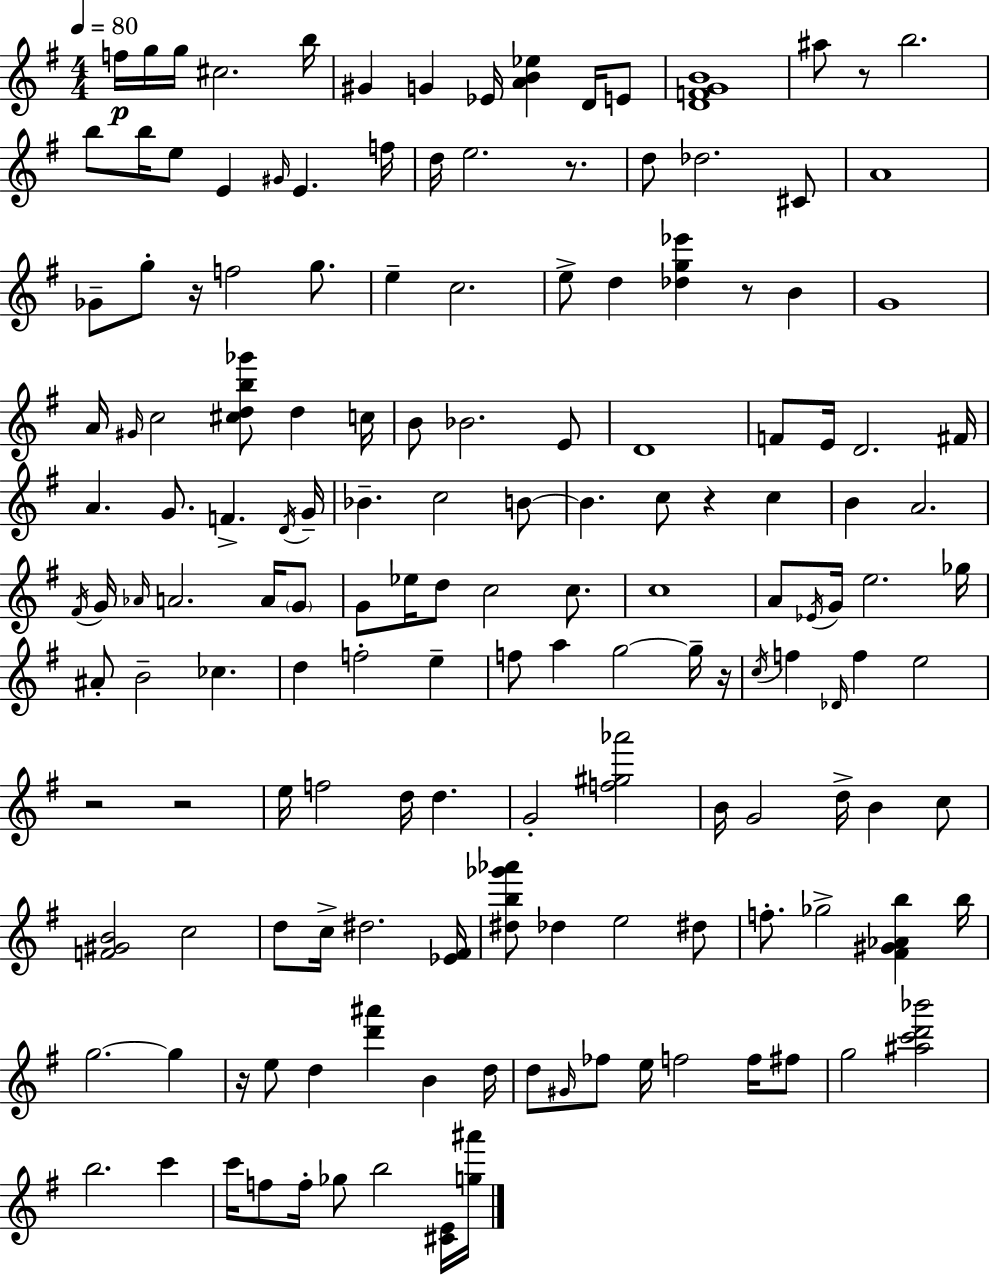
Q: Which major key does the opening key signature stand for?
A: G major